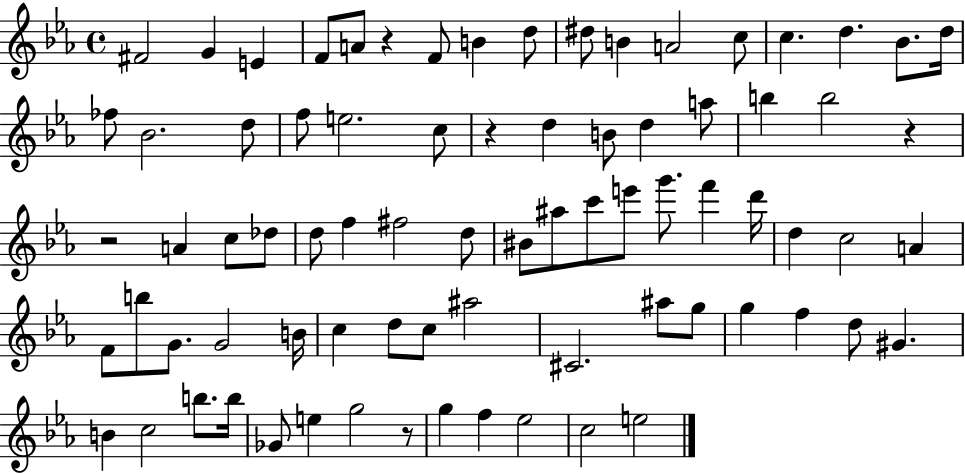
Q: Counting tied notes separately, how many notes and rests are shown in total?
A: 78